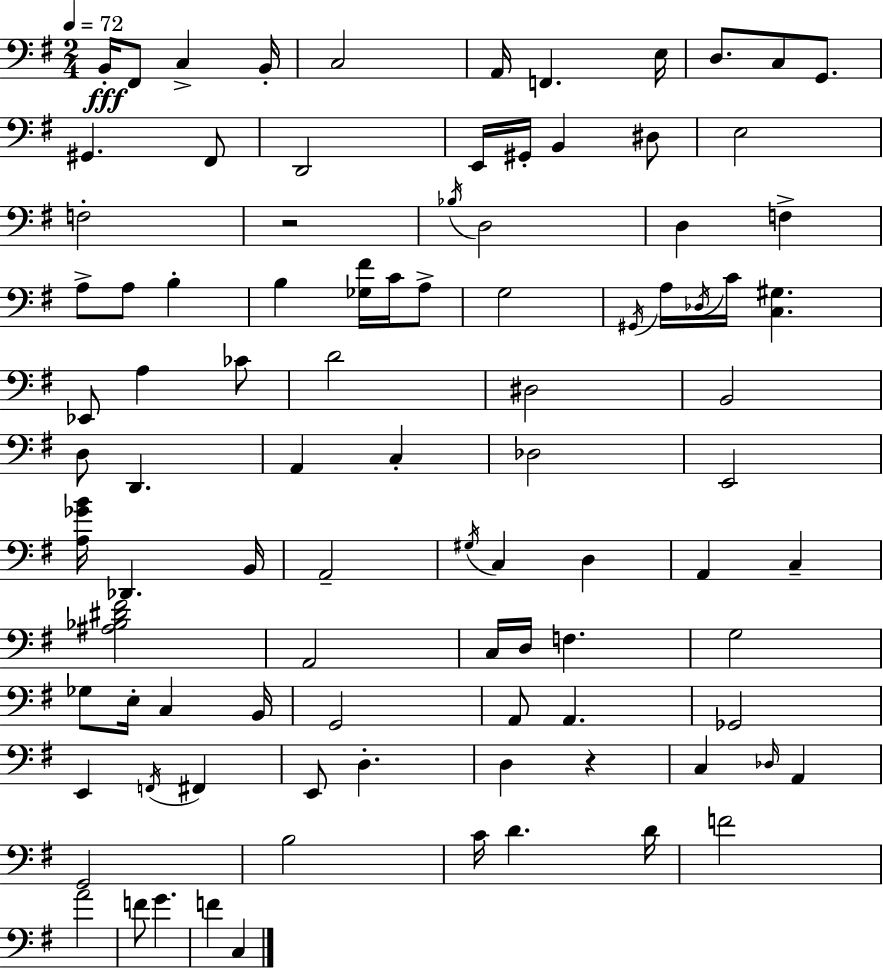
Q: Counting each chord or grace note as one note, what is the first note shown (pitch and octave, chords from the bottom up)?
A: B2